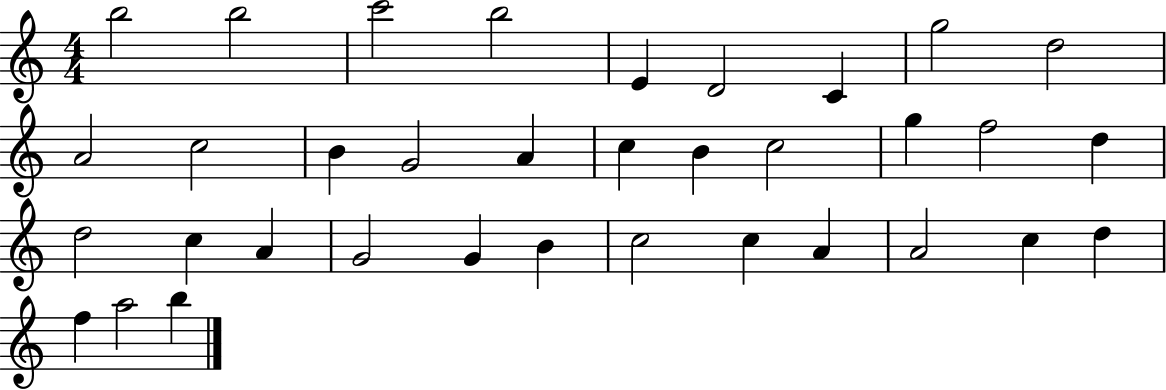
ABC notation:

X:1
T:
M:4/4
L:1/8
K:C
b4 b4 | c'4 b4 | E2 D4 C2 | g4 d4 |
A4 c4 | B2 G4 A2 | c2 B2 c4 | g2 f4 d2 |
d4 c2 A2 | G4 G2 B2 | c4 c2 A2 | A4 c2 d2 |
f2 a4 b2 |]